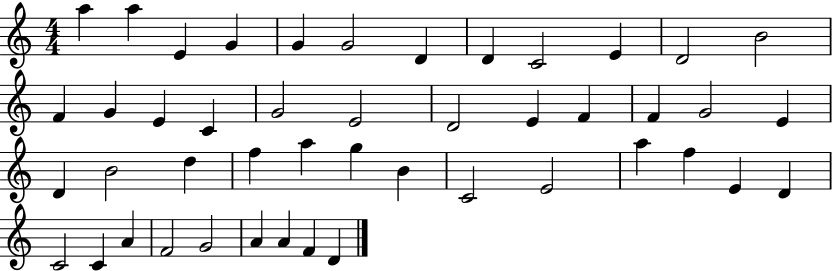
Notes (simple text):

A5/q A5/q E4/q G4/q G4/q G4/h D4/q D4/q C4/h E4/q D4/h B4/h F4/q G4/q E4/q C4/q G4/h E4/h D4/h E4/q F4/q F4/q G4/h E4/q D4/q B4/h D5/q F5/q A5/q G5/q B4/q C4/h E4/h A5/q F5/q E4/q D4/q C4/h C4/q A4/q F4/h G4/h A4/q A4/q F4/q D4/q